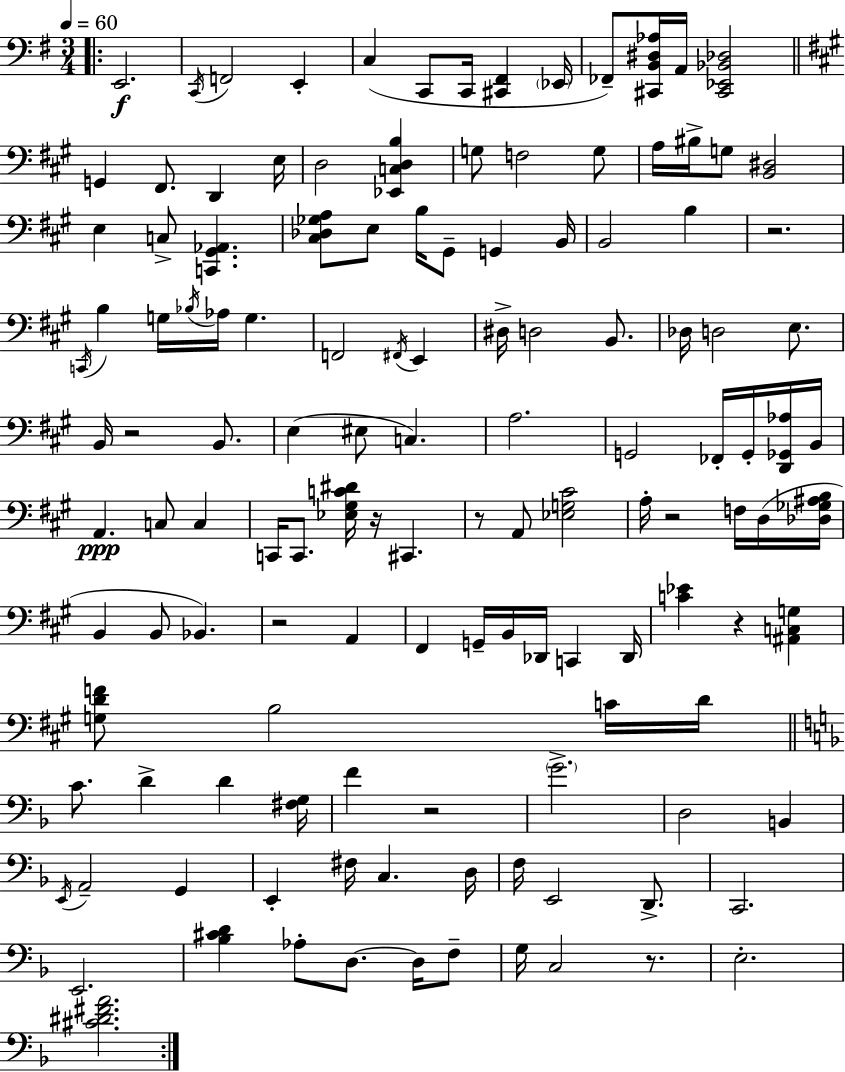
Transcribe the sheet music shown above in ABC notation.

X:1
T:
M:3/4
L:1/8
Q:1/4=60
K:G clef=bass
|: !f!E,,6 | {/C,,/2} =F,,4 .E,,2 | (C,2 C,, C,,/2 [^C,,F,,]2 _E,,/2 | !tenuto!_F,,) [^C,,B,,^D,_A,]/2 =A,,/2 [^C,,_E,,_B,,_D,]4 ||
K:A clef=bass
=G,,2 F,,3/2 D,,2 E,/2 | D,4 [_E,,=C,D,B,]2 | =G, =F,4 =G, | A,/2 !accent!^B,/2 =G, [=B,,^D,]4 |
E,2 !accent!=C, [=C,,G,,_A,,]3 | [C,_D,_G,A,] E, B,/2 !tenuto!^G,, =G,,2 B,,/2 | B,,4 B,2 | z6 |
{/=C,,/2} B,2 =G,/2 {/_B,/2} _A,/2 =G,3 | =F,,4 {/^F,,/2} E,,2 | !accent!^D,/2 =D,4 B,,3/2 | _D,/2 =D,4 E,3/2 |
B,,/2 z4 B,,3/2 | (E,2 ^E, =C,3) | A,6 | =G,,4 ._F,,/2 .=G,,/2 [D,,_G,,_A,]/2 B,,/2 |
!ppp!A,,3 =C, =C,2 | =C,,/2 =C,,3/2 [_E,G,=C^D]/2 z/2 ^C,,3 | z A,, [_E,=G,C]4 | .A,/2 z4 =F,/2 (D,/2 [_D,_G,^A,B,]/2 |
B,,2 B,, _B,,3) | z4 A,,2 | F,,2 !tenuto!=G,,/2 B,,/2 _D,,/2 =C,,2 _D,,/2 | [=C_E]2 z2 [^A,,=C,=G,]2 |
[=G,D=F] B,4 =C/2 D/2 ||
K:F clef=bass
C3/2 !accent!D2 D2 [^F,G,]/2 | F2 z4 | !accent!G6 | D,4 =B,,2 |
{/E,,/2} !tenuto!A,,4 G,,2 | .E,,2 ^F,/2 C,3 D,/2 | F,/2 E,,4 !accent!D,,3/2 | C,,6 |
E,,6 | [B,^CD]2 ._A, D,3/2- D,/2 !tenuto!F, | G,/2 C,4 z3/2 | .E,6 |
[^C^D^FA]6 :|